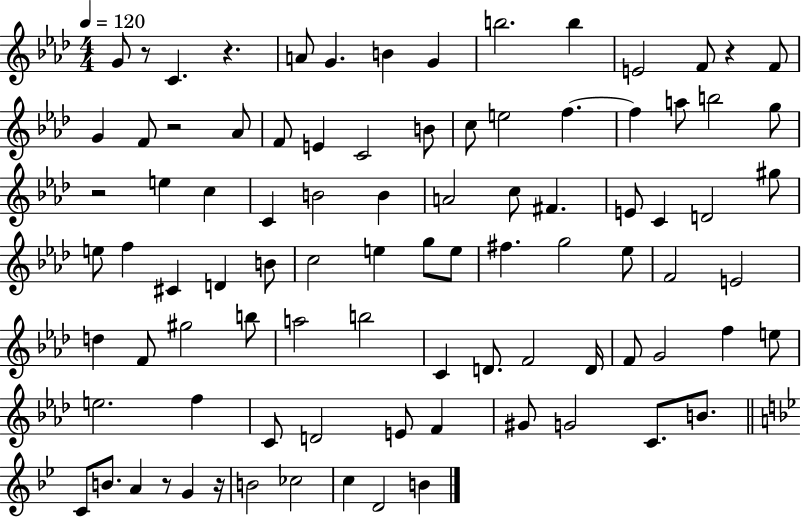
G4/e R/e C4/q. R/q. A4/e G4/q. B4/q G4/q B5/h. B5/q E4/h F4/e R/q F4/e G4/q F4/e R/h Ab4/e F4/e E4/q C4/h B4/e C5/e E5/h F5/q. F5/q A5/e B5/h G5/e R/h E5/q C5/q C4/q B4/h B4/q A4/h C5/e F#4/q. E4/e C4/q D4/h G#5/e E5/e F5/q C#4/q D4/q B4/e C5/h E5/q G5/e E5/e F#5/q. G5/h Eb5/e F4/h E4/h D5/q F4/e G#5/h B5/e A5/h B5/h C4/q D4/e. F4/h D4/s F4/e G4/h F5/q E5/e E5/h. F5/q C4/e D4/h E4/e F4/q G#4/e G4/h C4/e. B4/e. C4/e B4/e. A4/q R/e G4/q R/s B4/h Cb5/h C5/q D4/h B4/q